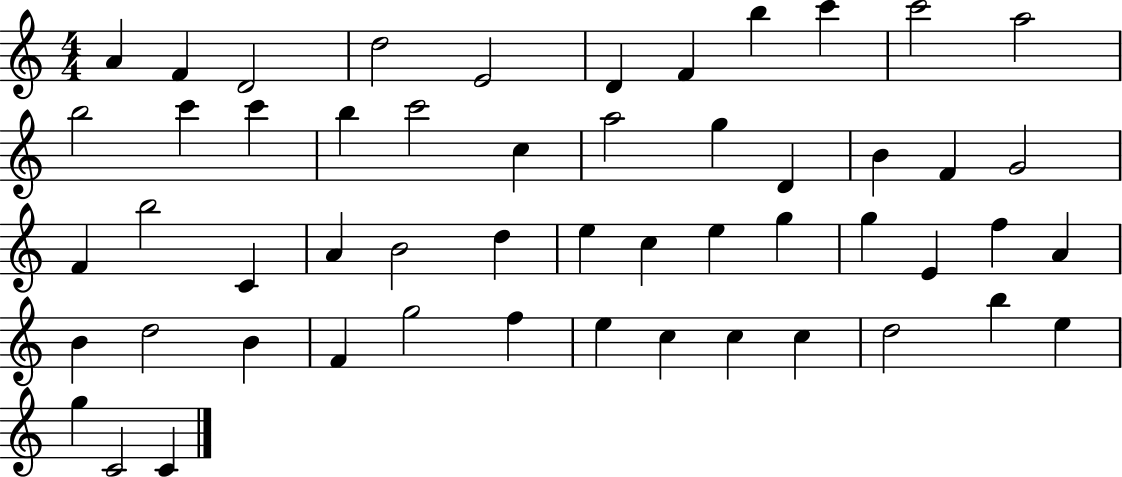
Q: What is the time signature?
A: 4/4